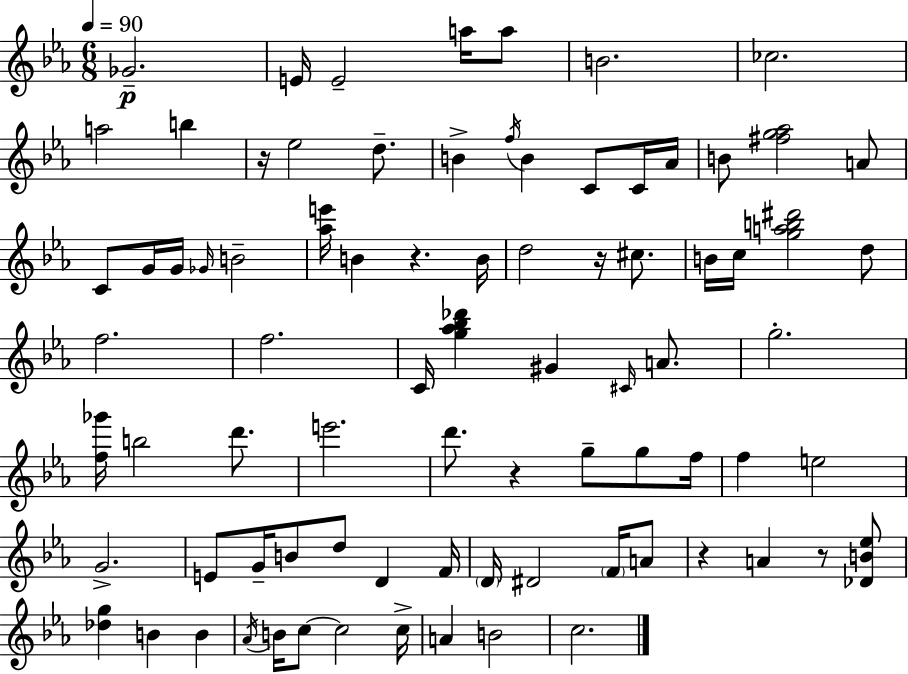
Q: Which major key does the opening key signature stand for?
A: Eb major